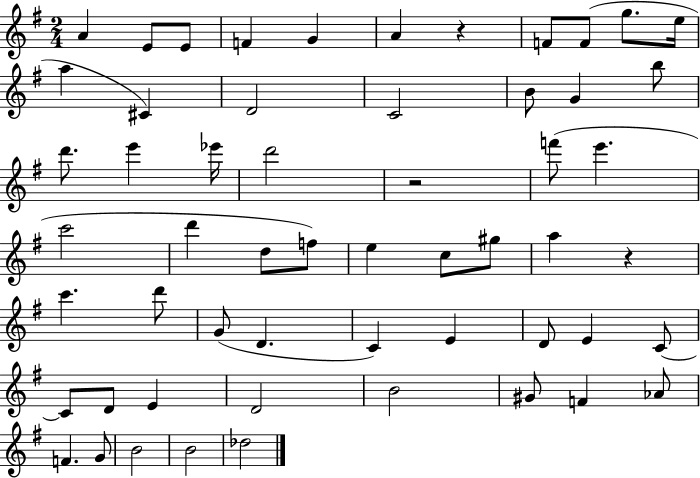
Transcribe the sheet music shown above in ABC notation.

X:1
T:
M:2/4
L:1/8
K:G
A2 E E | =F2 G2 | A2 z2 | =F (=F g3/2 e/2 |
a2 ^C2) | D4 | C4 | B G2 b |
d'3/2 e'2 _e'/2 | d'4 | z4 | (=f' e'3 |
c'4 | d'2 d =f) | e2 c ^g | a2 z2 |
c'3 d' | (G D3 | C2) E2 | D E2 C- |
C D E2 | D4 | B4 | ^G =F2 _A |
=F3 G | B4 | B4 | _d4 |]